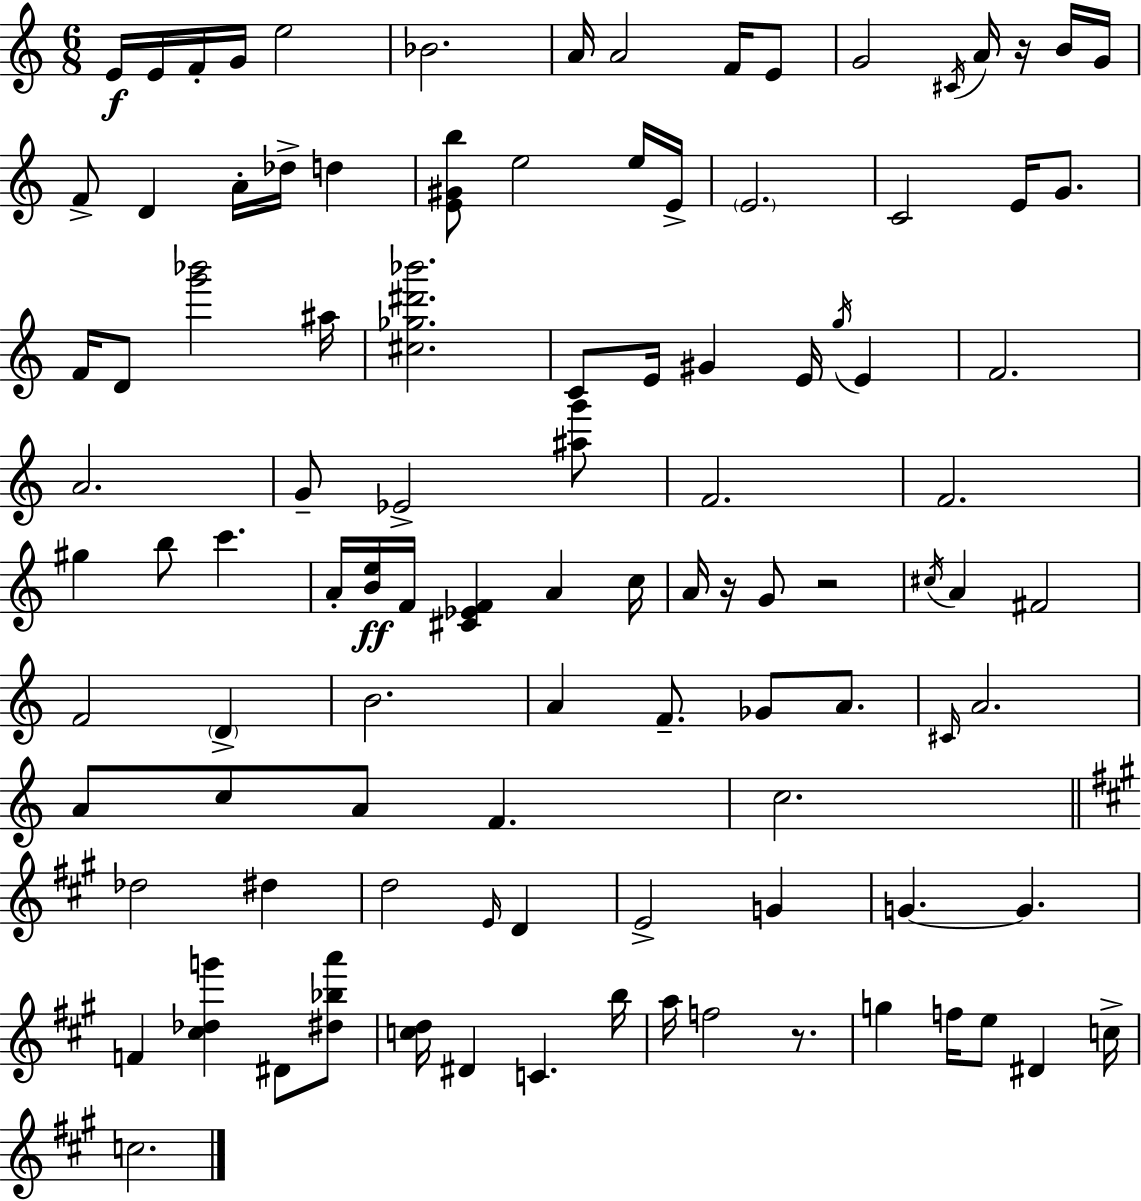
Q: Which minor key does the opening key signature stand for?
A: A minor